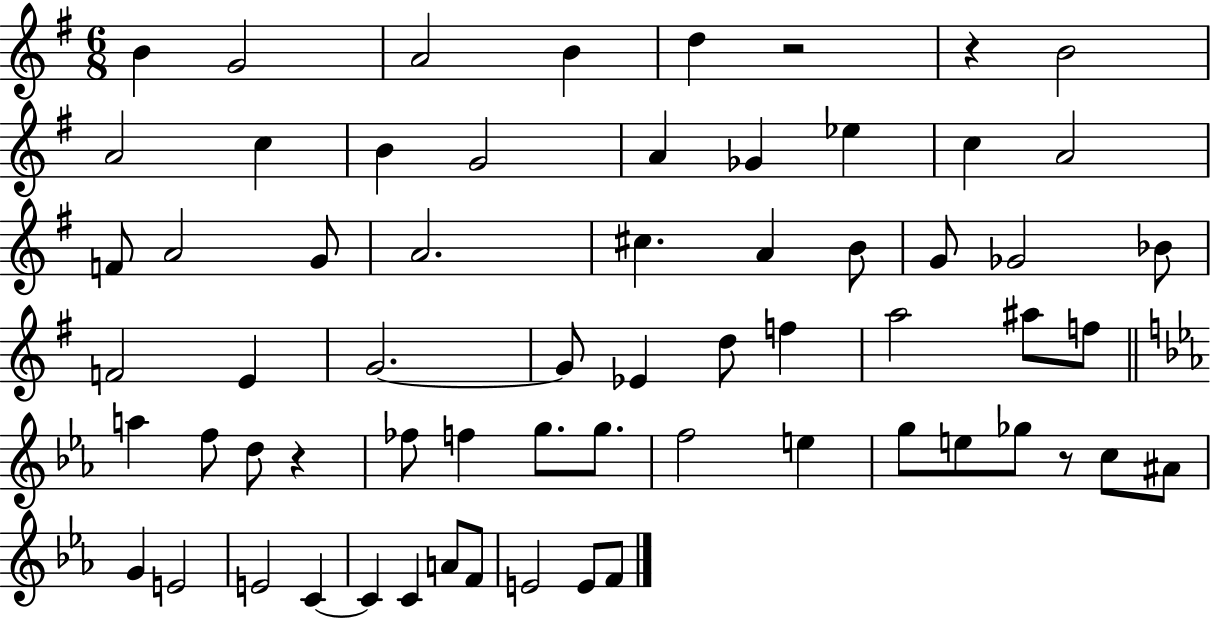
B4/q G4/h A4/h B4/q D5/q R/h R/q B4/h A4/h C5/q B4/q G4/h A4/q Gb4/q Eb5/q C5/q A4/h F4/e A4/h G4/e A4/h. C#5/q. A4/q B4/e G4/e Gb4/h Bb4/e F4/h E4/q G4/h. G4/e Eb4/q D5/e F5/q A5/h A#5/e F5/e A5/q F5/e D5/e R/q Fb5/e F5/q G5/e. G5/e. F5/h E5/q G5/e E5/e Gb5/e R/e C5/e A#4/e G4/q E4/h E4/h C4/q C4/q C4/q A4/e F4/e E4/h E4/e F4/e